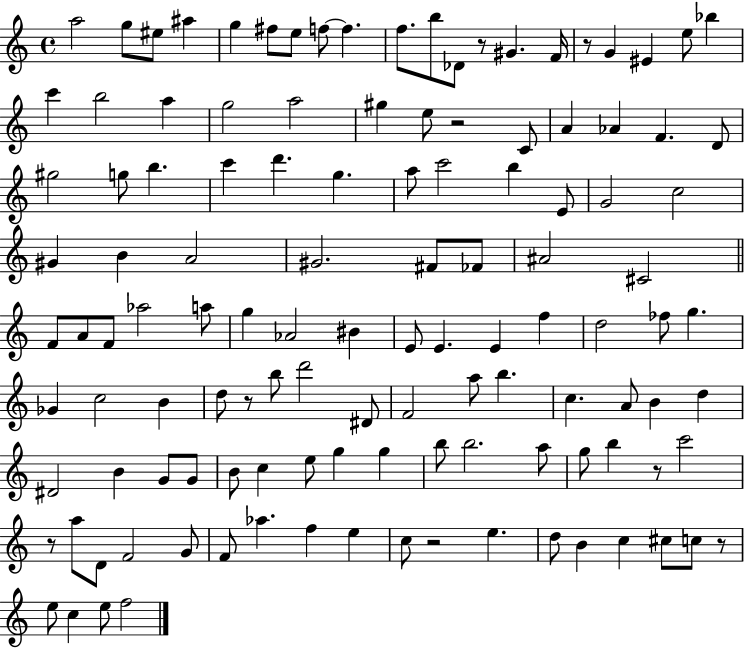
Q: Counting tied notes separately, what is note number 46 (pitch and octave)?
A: G#4